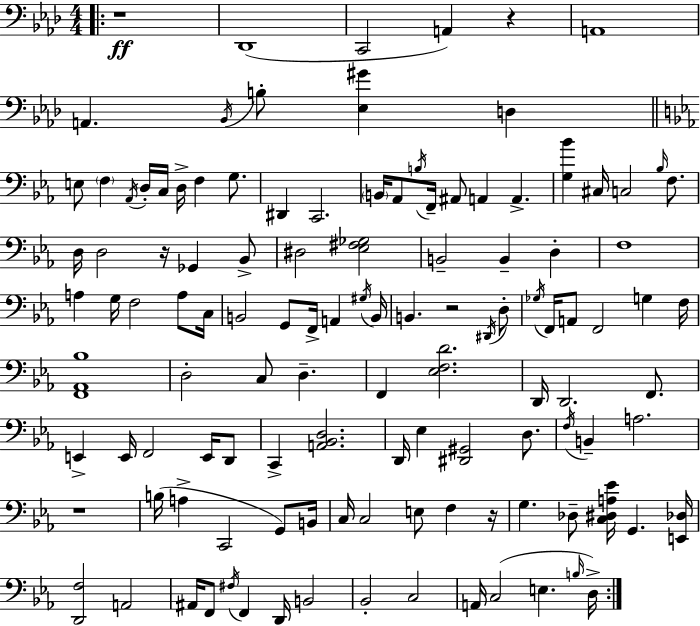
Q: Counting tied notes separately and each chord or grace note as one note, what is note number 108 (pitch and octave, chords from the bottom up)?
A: C3